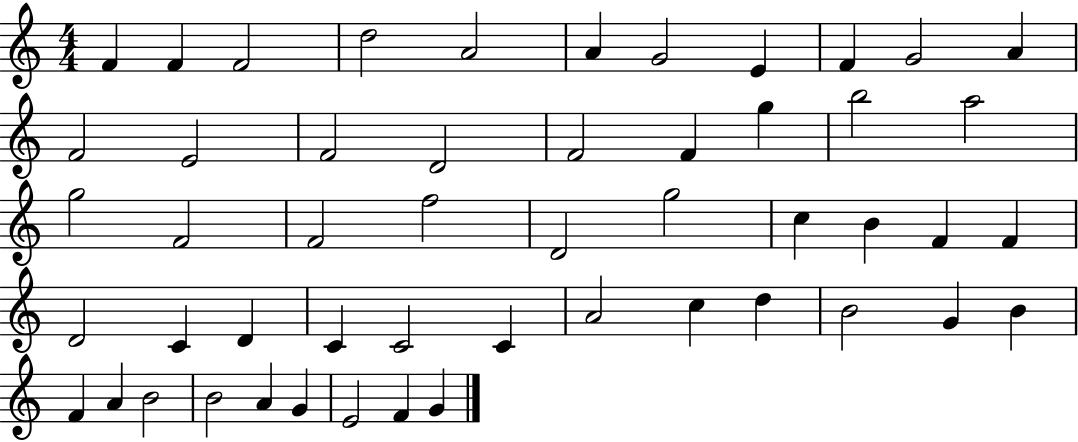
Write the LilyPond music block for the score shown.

{
  \clef treble
  \numericTimeSignature
  \time 4/4
  \key c \major
  f'4 f'4 f'2 | d''2 a'2 | a'4 g'2 e'4 | f'4 g'2 a'4 | \break f'2 e'2 | f'2 d'2 | f'2 f'4 g''4 | b''2 a''2 | \break g''2 f'2 | f'2 f''2 | d'2 g''2 | c''4 b'4 f'4 f'4 | \break d'2 c'4 d'4 | c'4 c'2 c'4 | a'2 c''4 d''4 | b'2 g'4 b'4 | \break f'4 a'4 b'2 | b'2 a'4 g'4 | e'2 f'4 g'4 | \bar "|."
}